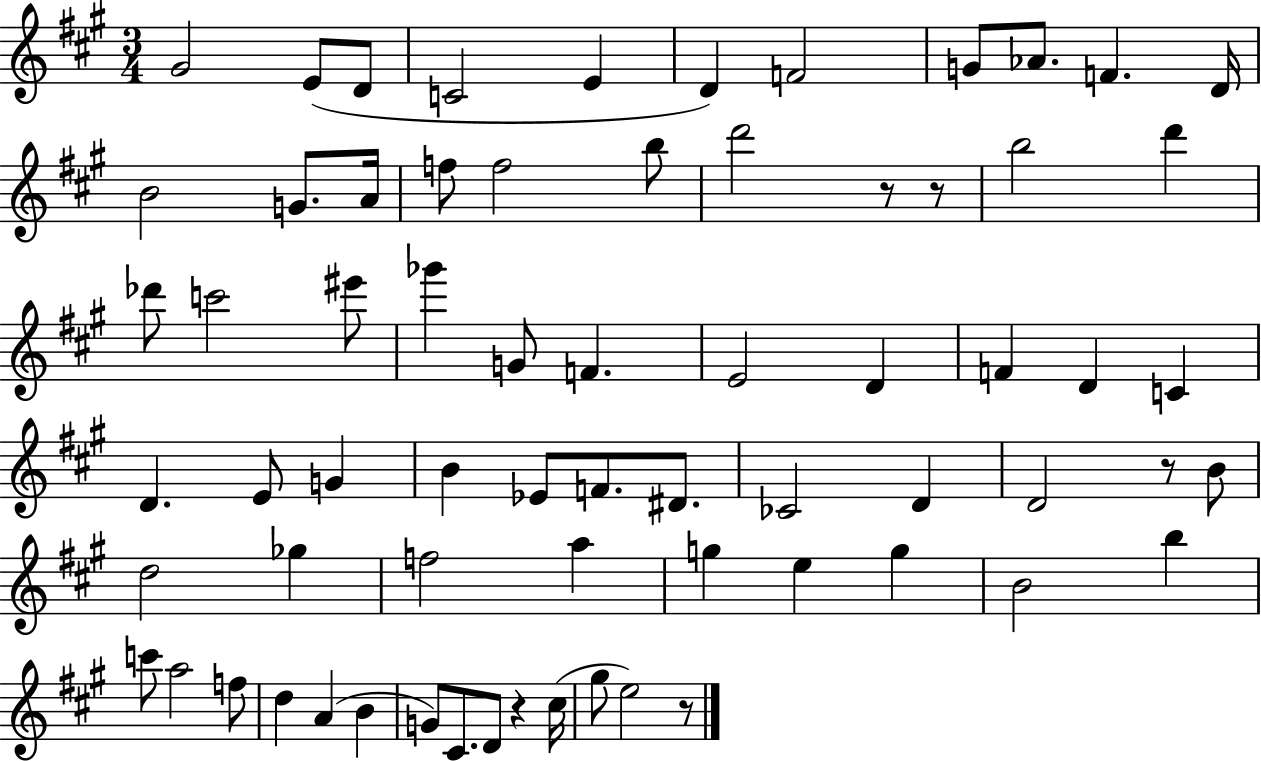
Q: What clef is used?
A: treble